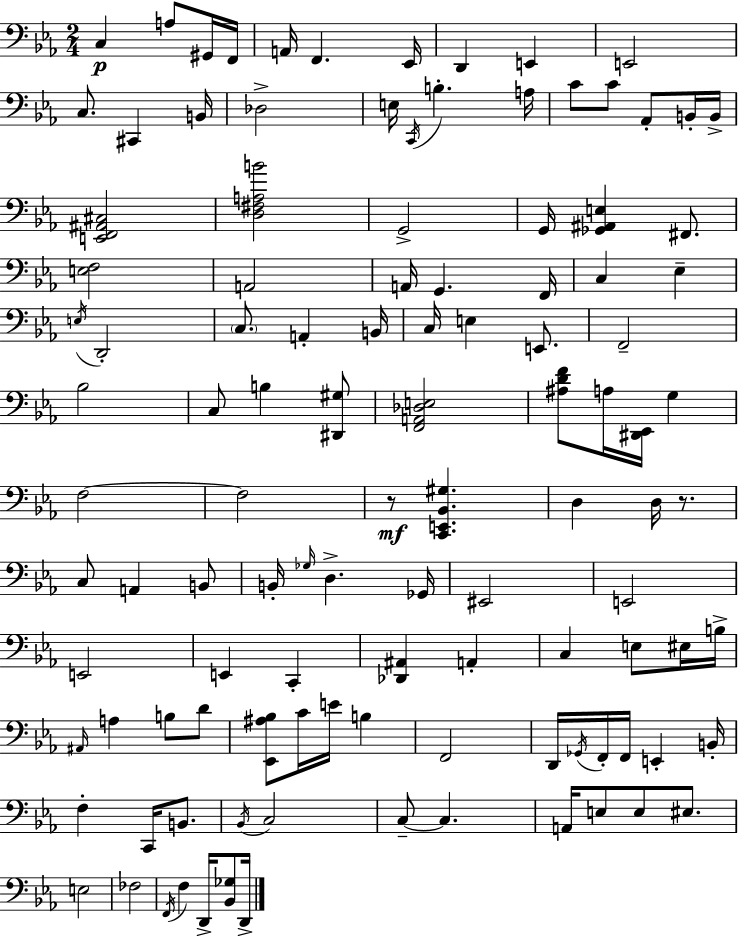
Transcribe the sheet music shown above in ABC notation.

X:1
T:
M:2/4
L:1/8
K:Eb clef=bass
!p!C,2 =A, ^G,,/2 F,,/2 | =A,,/2 F,,3 E,,/2 | D,,2 =E,,2 | =E,,4 |
C,3/2 ^C,,2 =B,,/2 | !accent!_D,4 | =E,/2 {/C,,/2} .=B,3 =A,/2 | C C .A,, .=B,,/2 !accent!=B,,/2 |
[=E,,F,,^A,,^C,]4 | [D,^F,=A,=B]4 | !accent!G,,4 | G,,/2 [_G,,^A,,=E,]2 ^F,,3/2 |
[=E,F,]4 | =A,,4 | =A,,/2 G,,3 F,,/2 | C,2 !tenuto!E,2 |
{/=E,/2} .D,,4 | C,3/2 .=A,,2 =B,,/2 | C,/2 =E,2 =E,,3/2 | !tenuto!F,,4 |
B,4 | C, =B,2 [^D,,^G,] | [F,,=A,,_D,=E,]4 | [^A,DF] =A,/2 [^D,,E,,]/2 G,2 |
F,4- | F,4 | !mf!z [C,,=E,,B,,^G,]3 | D,2 D,/2 z3/2 |
C, =A,,2 =B,, | .=B,,/2 {_G,/2} !accent!D,3 _G,,/2 | ^E,,4 | =E,,4 |
=E,,4 | =E,,2 .C,,2 | [_D,,^A,,]2 .=A,,2 | C,2 =E, ^E,/2 !accent!=B,/2 |
{^A,,/2} =A,2 =B, D | [E,,^A,B,] C/2 =E/2 =B,2 | F,,4 | D,,/2 {/_G,,/2} .F,,/2 F,,/2 .=E,,2 .=B,,/2 |
.F,2 C,,/2 =B,,3/2 | {/B,,/2} C,4 | !tenuto!C,- C,3 | =A,,/2 =E, =E, ^E,3/2 |
=E,4 | _F,4 | {/F,,/2} F,2 !accent!D,,/2 [B,,_G,] !accent!D,,/2 |]